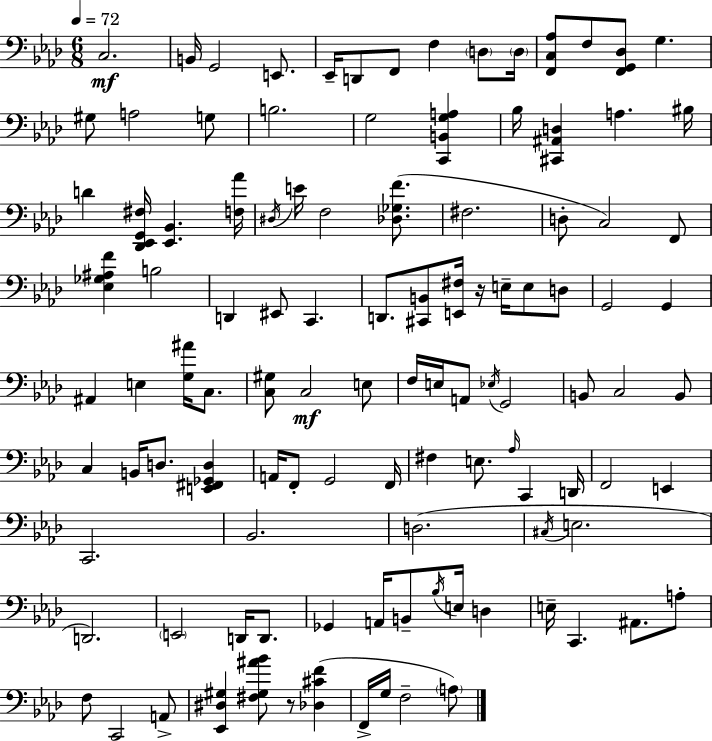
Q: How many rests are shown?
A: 2